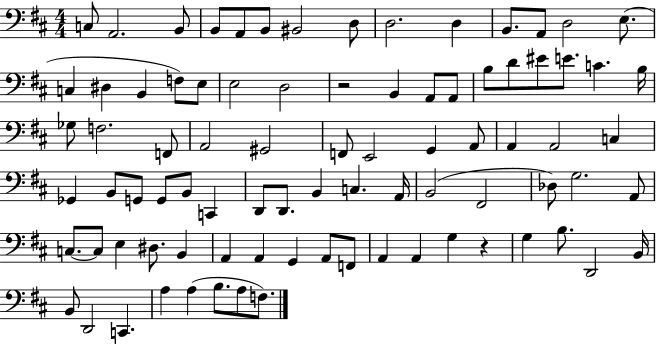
{
  \clef bass
  \numericTimeSignature
  \time 4/4
  \key d \major
  c8 a,2. b,8 | b,8 a,8 b,8 bis,2 d8 | d2. d4 | b,8. a,8 d2 e8.( | \break c4 dis4 b,4 f8) e8 | e2 d2 | r2 b,4 a,8 a,8 | b8 d'8 eis'8 e'8. c'4. b16 | \break ges8 f2. f,8 | a,2 gis,2 | f,8 e,2 g,4 a,8 | a,4 a,2 c4 | \break ges,4 b,8 g,8 g,8 b,8 c,4 | d,8 d,8. b,4 c4. a,16 | b,2( fis,2 | des8) g2. a,8 | \break c8.~ c8 e4 dis8. b,4 | a,4 a,4 g,4 a,8 f,8 | a,4 a,4 g4 r4 | g4 b8. d,2 b,16 | \break b,8 d,2 c,4. | a4 a4( b8. a8 f8.) | \bar "|."
}